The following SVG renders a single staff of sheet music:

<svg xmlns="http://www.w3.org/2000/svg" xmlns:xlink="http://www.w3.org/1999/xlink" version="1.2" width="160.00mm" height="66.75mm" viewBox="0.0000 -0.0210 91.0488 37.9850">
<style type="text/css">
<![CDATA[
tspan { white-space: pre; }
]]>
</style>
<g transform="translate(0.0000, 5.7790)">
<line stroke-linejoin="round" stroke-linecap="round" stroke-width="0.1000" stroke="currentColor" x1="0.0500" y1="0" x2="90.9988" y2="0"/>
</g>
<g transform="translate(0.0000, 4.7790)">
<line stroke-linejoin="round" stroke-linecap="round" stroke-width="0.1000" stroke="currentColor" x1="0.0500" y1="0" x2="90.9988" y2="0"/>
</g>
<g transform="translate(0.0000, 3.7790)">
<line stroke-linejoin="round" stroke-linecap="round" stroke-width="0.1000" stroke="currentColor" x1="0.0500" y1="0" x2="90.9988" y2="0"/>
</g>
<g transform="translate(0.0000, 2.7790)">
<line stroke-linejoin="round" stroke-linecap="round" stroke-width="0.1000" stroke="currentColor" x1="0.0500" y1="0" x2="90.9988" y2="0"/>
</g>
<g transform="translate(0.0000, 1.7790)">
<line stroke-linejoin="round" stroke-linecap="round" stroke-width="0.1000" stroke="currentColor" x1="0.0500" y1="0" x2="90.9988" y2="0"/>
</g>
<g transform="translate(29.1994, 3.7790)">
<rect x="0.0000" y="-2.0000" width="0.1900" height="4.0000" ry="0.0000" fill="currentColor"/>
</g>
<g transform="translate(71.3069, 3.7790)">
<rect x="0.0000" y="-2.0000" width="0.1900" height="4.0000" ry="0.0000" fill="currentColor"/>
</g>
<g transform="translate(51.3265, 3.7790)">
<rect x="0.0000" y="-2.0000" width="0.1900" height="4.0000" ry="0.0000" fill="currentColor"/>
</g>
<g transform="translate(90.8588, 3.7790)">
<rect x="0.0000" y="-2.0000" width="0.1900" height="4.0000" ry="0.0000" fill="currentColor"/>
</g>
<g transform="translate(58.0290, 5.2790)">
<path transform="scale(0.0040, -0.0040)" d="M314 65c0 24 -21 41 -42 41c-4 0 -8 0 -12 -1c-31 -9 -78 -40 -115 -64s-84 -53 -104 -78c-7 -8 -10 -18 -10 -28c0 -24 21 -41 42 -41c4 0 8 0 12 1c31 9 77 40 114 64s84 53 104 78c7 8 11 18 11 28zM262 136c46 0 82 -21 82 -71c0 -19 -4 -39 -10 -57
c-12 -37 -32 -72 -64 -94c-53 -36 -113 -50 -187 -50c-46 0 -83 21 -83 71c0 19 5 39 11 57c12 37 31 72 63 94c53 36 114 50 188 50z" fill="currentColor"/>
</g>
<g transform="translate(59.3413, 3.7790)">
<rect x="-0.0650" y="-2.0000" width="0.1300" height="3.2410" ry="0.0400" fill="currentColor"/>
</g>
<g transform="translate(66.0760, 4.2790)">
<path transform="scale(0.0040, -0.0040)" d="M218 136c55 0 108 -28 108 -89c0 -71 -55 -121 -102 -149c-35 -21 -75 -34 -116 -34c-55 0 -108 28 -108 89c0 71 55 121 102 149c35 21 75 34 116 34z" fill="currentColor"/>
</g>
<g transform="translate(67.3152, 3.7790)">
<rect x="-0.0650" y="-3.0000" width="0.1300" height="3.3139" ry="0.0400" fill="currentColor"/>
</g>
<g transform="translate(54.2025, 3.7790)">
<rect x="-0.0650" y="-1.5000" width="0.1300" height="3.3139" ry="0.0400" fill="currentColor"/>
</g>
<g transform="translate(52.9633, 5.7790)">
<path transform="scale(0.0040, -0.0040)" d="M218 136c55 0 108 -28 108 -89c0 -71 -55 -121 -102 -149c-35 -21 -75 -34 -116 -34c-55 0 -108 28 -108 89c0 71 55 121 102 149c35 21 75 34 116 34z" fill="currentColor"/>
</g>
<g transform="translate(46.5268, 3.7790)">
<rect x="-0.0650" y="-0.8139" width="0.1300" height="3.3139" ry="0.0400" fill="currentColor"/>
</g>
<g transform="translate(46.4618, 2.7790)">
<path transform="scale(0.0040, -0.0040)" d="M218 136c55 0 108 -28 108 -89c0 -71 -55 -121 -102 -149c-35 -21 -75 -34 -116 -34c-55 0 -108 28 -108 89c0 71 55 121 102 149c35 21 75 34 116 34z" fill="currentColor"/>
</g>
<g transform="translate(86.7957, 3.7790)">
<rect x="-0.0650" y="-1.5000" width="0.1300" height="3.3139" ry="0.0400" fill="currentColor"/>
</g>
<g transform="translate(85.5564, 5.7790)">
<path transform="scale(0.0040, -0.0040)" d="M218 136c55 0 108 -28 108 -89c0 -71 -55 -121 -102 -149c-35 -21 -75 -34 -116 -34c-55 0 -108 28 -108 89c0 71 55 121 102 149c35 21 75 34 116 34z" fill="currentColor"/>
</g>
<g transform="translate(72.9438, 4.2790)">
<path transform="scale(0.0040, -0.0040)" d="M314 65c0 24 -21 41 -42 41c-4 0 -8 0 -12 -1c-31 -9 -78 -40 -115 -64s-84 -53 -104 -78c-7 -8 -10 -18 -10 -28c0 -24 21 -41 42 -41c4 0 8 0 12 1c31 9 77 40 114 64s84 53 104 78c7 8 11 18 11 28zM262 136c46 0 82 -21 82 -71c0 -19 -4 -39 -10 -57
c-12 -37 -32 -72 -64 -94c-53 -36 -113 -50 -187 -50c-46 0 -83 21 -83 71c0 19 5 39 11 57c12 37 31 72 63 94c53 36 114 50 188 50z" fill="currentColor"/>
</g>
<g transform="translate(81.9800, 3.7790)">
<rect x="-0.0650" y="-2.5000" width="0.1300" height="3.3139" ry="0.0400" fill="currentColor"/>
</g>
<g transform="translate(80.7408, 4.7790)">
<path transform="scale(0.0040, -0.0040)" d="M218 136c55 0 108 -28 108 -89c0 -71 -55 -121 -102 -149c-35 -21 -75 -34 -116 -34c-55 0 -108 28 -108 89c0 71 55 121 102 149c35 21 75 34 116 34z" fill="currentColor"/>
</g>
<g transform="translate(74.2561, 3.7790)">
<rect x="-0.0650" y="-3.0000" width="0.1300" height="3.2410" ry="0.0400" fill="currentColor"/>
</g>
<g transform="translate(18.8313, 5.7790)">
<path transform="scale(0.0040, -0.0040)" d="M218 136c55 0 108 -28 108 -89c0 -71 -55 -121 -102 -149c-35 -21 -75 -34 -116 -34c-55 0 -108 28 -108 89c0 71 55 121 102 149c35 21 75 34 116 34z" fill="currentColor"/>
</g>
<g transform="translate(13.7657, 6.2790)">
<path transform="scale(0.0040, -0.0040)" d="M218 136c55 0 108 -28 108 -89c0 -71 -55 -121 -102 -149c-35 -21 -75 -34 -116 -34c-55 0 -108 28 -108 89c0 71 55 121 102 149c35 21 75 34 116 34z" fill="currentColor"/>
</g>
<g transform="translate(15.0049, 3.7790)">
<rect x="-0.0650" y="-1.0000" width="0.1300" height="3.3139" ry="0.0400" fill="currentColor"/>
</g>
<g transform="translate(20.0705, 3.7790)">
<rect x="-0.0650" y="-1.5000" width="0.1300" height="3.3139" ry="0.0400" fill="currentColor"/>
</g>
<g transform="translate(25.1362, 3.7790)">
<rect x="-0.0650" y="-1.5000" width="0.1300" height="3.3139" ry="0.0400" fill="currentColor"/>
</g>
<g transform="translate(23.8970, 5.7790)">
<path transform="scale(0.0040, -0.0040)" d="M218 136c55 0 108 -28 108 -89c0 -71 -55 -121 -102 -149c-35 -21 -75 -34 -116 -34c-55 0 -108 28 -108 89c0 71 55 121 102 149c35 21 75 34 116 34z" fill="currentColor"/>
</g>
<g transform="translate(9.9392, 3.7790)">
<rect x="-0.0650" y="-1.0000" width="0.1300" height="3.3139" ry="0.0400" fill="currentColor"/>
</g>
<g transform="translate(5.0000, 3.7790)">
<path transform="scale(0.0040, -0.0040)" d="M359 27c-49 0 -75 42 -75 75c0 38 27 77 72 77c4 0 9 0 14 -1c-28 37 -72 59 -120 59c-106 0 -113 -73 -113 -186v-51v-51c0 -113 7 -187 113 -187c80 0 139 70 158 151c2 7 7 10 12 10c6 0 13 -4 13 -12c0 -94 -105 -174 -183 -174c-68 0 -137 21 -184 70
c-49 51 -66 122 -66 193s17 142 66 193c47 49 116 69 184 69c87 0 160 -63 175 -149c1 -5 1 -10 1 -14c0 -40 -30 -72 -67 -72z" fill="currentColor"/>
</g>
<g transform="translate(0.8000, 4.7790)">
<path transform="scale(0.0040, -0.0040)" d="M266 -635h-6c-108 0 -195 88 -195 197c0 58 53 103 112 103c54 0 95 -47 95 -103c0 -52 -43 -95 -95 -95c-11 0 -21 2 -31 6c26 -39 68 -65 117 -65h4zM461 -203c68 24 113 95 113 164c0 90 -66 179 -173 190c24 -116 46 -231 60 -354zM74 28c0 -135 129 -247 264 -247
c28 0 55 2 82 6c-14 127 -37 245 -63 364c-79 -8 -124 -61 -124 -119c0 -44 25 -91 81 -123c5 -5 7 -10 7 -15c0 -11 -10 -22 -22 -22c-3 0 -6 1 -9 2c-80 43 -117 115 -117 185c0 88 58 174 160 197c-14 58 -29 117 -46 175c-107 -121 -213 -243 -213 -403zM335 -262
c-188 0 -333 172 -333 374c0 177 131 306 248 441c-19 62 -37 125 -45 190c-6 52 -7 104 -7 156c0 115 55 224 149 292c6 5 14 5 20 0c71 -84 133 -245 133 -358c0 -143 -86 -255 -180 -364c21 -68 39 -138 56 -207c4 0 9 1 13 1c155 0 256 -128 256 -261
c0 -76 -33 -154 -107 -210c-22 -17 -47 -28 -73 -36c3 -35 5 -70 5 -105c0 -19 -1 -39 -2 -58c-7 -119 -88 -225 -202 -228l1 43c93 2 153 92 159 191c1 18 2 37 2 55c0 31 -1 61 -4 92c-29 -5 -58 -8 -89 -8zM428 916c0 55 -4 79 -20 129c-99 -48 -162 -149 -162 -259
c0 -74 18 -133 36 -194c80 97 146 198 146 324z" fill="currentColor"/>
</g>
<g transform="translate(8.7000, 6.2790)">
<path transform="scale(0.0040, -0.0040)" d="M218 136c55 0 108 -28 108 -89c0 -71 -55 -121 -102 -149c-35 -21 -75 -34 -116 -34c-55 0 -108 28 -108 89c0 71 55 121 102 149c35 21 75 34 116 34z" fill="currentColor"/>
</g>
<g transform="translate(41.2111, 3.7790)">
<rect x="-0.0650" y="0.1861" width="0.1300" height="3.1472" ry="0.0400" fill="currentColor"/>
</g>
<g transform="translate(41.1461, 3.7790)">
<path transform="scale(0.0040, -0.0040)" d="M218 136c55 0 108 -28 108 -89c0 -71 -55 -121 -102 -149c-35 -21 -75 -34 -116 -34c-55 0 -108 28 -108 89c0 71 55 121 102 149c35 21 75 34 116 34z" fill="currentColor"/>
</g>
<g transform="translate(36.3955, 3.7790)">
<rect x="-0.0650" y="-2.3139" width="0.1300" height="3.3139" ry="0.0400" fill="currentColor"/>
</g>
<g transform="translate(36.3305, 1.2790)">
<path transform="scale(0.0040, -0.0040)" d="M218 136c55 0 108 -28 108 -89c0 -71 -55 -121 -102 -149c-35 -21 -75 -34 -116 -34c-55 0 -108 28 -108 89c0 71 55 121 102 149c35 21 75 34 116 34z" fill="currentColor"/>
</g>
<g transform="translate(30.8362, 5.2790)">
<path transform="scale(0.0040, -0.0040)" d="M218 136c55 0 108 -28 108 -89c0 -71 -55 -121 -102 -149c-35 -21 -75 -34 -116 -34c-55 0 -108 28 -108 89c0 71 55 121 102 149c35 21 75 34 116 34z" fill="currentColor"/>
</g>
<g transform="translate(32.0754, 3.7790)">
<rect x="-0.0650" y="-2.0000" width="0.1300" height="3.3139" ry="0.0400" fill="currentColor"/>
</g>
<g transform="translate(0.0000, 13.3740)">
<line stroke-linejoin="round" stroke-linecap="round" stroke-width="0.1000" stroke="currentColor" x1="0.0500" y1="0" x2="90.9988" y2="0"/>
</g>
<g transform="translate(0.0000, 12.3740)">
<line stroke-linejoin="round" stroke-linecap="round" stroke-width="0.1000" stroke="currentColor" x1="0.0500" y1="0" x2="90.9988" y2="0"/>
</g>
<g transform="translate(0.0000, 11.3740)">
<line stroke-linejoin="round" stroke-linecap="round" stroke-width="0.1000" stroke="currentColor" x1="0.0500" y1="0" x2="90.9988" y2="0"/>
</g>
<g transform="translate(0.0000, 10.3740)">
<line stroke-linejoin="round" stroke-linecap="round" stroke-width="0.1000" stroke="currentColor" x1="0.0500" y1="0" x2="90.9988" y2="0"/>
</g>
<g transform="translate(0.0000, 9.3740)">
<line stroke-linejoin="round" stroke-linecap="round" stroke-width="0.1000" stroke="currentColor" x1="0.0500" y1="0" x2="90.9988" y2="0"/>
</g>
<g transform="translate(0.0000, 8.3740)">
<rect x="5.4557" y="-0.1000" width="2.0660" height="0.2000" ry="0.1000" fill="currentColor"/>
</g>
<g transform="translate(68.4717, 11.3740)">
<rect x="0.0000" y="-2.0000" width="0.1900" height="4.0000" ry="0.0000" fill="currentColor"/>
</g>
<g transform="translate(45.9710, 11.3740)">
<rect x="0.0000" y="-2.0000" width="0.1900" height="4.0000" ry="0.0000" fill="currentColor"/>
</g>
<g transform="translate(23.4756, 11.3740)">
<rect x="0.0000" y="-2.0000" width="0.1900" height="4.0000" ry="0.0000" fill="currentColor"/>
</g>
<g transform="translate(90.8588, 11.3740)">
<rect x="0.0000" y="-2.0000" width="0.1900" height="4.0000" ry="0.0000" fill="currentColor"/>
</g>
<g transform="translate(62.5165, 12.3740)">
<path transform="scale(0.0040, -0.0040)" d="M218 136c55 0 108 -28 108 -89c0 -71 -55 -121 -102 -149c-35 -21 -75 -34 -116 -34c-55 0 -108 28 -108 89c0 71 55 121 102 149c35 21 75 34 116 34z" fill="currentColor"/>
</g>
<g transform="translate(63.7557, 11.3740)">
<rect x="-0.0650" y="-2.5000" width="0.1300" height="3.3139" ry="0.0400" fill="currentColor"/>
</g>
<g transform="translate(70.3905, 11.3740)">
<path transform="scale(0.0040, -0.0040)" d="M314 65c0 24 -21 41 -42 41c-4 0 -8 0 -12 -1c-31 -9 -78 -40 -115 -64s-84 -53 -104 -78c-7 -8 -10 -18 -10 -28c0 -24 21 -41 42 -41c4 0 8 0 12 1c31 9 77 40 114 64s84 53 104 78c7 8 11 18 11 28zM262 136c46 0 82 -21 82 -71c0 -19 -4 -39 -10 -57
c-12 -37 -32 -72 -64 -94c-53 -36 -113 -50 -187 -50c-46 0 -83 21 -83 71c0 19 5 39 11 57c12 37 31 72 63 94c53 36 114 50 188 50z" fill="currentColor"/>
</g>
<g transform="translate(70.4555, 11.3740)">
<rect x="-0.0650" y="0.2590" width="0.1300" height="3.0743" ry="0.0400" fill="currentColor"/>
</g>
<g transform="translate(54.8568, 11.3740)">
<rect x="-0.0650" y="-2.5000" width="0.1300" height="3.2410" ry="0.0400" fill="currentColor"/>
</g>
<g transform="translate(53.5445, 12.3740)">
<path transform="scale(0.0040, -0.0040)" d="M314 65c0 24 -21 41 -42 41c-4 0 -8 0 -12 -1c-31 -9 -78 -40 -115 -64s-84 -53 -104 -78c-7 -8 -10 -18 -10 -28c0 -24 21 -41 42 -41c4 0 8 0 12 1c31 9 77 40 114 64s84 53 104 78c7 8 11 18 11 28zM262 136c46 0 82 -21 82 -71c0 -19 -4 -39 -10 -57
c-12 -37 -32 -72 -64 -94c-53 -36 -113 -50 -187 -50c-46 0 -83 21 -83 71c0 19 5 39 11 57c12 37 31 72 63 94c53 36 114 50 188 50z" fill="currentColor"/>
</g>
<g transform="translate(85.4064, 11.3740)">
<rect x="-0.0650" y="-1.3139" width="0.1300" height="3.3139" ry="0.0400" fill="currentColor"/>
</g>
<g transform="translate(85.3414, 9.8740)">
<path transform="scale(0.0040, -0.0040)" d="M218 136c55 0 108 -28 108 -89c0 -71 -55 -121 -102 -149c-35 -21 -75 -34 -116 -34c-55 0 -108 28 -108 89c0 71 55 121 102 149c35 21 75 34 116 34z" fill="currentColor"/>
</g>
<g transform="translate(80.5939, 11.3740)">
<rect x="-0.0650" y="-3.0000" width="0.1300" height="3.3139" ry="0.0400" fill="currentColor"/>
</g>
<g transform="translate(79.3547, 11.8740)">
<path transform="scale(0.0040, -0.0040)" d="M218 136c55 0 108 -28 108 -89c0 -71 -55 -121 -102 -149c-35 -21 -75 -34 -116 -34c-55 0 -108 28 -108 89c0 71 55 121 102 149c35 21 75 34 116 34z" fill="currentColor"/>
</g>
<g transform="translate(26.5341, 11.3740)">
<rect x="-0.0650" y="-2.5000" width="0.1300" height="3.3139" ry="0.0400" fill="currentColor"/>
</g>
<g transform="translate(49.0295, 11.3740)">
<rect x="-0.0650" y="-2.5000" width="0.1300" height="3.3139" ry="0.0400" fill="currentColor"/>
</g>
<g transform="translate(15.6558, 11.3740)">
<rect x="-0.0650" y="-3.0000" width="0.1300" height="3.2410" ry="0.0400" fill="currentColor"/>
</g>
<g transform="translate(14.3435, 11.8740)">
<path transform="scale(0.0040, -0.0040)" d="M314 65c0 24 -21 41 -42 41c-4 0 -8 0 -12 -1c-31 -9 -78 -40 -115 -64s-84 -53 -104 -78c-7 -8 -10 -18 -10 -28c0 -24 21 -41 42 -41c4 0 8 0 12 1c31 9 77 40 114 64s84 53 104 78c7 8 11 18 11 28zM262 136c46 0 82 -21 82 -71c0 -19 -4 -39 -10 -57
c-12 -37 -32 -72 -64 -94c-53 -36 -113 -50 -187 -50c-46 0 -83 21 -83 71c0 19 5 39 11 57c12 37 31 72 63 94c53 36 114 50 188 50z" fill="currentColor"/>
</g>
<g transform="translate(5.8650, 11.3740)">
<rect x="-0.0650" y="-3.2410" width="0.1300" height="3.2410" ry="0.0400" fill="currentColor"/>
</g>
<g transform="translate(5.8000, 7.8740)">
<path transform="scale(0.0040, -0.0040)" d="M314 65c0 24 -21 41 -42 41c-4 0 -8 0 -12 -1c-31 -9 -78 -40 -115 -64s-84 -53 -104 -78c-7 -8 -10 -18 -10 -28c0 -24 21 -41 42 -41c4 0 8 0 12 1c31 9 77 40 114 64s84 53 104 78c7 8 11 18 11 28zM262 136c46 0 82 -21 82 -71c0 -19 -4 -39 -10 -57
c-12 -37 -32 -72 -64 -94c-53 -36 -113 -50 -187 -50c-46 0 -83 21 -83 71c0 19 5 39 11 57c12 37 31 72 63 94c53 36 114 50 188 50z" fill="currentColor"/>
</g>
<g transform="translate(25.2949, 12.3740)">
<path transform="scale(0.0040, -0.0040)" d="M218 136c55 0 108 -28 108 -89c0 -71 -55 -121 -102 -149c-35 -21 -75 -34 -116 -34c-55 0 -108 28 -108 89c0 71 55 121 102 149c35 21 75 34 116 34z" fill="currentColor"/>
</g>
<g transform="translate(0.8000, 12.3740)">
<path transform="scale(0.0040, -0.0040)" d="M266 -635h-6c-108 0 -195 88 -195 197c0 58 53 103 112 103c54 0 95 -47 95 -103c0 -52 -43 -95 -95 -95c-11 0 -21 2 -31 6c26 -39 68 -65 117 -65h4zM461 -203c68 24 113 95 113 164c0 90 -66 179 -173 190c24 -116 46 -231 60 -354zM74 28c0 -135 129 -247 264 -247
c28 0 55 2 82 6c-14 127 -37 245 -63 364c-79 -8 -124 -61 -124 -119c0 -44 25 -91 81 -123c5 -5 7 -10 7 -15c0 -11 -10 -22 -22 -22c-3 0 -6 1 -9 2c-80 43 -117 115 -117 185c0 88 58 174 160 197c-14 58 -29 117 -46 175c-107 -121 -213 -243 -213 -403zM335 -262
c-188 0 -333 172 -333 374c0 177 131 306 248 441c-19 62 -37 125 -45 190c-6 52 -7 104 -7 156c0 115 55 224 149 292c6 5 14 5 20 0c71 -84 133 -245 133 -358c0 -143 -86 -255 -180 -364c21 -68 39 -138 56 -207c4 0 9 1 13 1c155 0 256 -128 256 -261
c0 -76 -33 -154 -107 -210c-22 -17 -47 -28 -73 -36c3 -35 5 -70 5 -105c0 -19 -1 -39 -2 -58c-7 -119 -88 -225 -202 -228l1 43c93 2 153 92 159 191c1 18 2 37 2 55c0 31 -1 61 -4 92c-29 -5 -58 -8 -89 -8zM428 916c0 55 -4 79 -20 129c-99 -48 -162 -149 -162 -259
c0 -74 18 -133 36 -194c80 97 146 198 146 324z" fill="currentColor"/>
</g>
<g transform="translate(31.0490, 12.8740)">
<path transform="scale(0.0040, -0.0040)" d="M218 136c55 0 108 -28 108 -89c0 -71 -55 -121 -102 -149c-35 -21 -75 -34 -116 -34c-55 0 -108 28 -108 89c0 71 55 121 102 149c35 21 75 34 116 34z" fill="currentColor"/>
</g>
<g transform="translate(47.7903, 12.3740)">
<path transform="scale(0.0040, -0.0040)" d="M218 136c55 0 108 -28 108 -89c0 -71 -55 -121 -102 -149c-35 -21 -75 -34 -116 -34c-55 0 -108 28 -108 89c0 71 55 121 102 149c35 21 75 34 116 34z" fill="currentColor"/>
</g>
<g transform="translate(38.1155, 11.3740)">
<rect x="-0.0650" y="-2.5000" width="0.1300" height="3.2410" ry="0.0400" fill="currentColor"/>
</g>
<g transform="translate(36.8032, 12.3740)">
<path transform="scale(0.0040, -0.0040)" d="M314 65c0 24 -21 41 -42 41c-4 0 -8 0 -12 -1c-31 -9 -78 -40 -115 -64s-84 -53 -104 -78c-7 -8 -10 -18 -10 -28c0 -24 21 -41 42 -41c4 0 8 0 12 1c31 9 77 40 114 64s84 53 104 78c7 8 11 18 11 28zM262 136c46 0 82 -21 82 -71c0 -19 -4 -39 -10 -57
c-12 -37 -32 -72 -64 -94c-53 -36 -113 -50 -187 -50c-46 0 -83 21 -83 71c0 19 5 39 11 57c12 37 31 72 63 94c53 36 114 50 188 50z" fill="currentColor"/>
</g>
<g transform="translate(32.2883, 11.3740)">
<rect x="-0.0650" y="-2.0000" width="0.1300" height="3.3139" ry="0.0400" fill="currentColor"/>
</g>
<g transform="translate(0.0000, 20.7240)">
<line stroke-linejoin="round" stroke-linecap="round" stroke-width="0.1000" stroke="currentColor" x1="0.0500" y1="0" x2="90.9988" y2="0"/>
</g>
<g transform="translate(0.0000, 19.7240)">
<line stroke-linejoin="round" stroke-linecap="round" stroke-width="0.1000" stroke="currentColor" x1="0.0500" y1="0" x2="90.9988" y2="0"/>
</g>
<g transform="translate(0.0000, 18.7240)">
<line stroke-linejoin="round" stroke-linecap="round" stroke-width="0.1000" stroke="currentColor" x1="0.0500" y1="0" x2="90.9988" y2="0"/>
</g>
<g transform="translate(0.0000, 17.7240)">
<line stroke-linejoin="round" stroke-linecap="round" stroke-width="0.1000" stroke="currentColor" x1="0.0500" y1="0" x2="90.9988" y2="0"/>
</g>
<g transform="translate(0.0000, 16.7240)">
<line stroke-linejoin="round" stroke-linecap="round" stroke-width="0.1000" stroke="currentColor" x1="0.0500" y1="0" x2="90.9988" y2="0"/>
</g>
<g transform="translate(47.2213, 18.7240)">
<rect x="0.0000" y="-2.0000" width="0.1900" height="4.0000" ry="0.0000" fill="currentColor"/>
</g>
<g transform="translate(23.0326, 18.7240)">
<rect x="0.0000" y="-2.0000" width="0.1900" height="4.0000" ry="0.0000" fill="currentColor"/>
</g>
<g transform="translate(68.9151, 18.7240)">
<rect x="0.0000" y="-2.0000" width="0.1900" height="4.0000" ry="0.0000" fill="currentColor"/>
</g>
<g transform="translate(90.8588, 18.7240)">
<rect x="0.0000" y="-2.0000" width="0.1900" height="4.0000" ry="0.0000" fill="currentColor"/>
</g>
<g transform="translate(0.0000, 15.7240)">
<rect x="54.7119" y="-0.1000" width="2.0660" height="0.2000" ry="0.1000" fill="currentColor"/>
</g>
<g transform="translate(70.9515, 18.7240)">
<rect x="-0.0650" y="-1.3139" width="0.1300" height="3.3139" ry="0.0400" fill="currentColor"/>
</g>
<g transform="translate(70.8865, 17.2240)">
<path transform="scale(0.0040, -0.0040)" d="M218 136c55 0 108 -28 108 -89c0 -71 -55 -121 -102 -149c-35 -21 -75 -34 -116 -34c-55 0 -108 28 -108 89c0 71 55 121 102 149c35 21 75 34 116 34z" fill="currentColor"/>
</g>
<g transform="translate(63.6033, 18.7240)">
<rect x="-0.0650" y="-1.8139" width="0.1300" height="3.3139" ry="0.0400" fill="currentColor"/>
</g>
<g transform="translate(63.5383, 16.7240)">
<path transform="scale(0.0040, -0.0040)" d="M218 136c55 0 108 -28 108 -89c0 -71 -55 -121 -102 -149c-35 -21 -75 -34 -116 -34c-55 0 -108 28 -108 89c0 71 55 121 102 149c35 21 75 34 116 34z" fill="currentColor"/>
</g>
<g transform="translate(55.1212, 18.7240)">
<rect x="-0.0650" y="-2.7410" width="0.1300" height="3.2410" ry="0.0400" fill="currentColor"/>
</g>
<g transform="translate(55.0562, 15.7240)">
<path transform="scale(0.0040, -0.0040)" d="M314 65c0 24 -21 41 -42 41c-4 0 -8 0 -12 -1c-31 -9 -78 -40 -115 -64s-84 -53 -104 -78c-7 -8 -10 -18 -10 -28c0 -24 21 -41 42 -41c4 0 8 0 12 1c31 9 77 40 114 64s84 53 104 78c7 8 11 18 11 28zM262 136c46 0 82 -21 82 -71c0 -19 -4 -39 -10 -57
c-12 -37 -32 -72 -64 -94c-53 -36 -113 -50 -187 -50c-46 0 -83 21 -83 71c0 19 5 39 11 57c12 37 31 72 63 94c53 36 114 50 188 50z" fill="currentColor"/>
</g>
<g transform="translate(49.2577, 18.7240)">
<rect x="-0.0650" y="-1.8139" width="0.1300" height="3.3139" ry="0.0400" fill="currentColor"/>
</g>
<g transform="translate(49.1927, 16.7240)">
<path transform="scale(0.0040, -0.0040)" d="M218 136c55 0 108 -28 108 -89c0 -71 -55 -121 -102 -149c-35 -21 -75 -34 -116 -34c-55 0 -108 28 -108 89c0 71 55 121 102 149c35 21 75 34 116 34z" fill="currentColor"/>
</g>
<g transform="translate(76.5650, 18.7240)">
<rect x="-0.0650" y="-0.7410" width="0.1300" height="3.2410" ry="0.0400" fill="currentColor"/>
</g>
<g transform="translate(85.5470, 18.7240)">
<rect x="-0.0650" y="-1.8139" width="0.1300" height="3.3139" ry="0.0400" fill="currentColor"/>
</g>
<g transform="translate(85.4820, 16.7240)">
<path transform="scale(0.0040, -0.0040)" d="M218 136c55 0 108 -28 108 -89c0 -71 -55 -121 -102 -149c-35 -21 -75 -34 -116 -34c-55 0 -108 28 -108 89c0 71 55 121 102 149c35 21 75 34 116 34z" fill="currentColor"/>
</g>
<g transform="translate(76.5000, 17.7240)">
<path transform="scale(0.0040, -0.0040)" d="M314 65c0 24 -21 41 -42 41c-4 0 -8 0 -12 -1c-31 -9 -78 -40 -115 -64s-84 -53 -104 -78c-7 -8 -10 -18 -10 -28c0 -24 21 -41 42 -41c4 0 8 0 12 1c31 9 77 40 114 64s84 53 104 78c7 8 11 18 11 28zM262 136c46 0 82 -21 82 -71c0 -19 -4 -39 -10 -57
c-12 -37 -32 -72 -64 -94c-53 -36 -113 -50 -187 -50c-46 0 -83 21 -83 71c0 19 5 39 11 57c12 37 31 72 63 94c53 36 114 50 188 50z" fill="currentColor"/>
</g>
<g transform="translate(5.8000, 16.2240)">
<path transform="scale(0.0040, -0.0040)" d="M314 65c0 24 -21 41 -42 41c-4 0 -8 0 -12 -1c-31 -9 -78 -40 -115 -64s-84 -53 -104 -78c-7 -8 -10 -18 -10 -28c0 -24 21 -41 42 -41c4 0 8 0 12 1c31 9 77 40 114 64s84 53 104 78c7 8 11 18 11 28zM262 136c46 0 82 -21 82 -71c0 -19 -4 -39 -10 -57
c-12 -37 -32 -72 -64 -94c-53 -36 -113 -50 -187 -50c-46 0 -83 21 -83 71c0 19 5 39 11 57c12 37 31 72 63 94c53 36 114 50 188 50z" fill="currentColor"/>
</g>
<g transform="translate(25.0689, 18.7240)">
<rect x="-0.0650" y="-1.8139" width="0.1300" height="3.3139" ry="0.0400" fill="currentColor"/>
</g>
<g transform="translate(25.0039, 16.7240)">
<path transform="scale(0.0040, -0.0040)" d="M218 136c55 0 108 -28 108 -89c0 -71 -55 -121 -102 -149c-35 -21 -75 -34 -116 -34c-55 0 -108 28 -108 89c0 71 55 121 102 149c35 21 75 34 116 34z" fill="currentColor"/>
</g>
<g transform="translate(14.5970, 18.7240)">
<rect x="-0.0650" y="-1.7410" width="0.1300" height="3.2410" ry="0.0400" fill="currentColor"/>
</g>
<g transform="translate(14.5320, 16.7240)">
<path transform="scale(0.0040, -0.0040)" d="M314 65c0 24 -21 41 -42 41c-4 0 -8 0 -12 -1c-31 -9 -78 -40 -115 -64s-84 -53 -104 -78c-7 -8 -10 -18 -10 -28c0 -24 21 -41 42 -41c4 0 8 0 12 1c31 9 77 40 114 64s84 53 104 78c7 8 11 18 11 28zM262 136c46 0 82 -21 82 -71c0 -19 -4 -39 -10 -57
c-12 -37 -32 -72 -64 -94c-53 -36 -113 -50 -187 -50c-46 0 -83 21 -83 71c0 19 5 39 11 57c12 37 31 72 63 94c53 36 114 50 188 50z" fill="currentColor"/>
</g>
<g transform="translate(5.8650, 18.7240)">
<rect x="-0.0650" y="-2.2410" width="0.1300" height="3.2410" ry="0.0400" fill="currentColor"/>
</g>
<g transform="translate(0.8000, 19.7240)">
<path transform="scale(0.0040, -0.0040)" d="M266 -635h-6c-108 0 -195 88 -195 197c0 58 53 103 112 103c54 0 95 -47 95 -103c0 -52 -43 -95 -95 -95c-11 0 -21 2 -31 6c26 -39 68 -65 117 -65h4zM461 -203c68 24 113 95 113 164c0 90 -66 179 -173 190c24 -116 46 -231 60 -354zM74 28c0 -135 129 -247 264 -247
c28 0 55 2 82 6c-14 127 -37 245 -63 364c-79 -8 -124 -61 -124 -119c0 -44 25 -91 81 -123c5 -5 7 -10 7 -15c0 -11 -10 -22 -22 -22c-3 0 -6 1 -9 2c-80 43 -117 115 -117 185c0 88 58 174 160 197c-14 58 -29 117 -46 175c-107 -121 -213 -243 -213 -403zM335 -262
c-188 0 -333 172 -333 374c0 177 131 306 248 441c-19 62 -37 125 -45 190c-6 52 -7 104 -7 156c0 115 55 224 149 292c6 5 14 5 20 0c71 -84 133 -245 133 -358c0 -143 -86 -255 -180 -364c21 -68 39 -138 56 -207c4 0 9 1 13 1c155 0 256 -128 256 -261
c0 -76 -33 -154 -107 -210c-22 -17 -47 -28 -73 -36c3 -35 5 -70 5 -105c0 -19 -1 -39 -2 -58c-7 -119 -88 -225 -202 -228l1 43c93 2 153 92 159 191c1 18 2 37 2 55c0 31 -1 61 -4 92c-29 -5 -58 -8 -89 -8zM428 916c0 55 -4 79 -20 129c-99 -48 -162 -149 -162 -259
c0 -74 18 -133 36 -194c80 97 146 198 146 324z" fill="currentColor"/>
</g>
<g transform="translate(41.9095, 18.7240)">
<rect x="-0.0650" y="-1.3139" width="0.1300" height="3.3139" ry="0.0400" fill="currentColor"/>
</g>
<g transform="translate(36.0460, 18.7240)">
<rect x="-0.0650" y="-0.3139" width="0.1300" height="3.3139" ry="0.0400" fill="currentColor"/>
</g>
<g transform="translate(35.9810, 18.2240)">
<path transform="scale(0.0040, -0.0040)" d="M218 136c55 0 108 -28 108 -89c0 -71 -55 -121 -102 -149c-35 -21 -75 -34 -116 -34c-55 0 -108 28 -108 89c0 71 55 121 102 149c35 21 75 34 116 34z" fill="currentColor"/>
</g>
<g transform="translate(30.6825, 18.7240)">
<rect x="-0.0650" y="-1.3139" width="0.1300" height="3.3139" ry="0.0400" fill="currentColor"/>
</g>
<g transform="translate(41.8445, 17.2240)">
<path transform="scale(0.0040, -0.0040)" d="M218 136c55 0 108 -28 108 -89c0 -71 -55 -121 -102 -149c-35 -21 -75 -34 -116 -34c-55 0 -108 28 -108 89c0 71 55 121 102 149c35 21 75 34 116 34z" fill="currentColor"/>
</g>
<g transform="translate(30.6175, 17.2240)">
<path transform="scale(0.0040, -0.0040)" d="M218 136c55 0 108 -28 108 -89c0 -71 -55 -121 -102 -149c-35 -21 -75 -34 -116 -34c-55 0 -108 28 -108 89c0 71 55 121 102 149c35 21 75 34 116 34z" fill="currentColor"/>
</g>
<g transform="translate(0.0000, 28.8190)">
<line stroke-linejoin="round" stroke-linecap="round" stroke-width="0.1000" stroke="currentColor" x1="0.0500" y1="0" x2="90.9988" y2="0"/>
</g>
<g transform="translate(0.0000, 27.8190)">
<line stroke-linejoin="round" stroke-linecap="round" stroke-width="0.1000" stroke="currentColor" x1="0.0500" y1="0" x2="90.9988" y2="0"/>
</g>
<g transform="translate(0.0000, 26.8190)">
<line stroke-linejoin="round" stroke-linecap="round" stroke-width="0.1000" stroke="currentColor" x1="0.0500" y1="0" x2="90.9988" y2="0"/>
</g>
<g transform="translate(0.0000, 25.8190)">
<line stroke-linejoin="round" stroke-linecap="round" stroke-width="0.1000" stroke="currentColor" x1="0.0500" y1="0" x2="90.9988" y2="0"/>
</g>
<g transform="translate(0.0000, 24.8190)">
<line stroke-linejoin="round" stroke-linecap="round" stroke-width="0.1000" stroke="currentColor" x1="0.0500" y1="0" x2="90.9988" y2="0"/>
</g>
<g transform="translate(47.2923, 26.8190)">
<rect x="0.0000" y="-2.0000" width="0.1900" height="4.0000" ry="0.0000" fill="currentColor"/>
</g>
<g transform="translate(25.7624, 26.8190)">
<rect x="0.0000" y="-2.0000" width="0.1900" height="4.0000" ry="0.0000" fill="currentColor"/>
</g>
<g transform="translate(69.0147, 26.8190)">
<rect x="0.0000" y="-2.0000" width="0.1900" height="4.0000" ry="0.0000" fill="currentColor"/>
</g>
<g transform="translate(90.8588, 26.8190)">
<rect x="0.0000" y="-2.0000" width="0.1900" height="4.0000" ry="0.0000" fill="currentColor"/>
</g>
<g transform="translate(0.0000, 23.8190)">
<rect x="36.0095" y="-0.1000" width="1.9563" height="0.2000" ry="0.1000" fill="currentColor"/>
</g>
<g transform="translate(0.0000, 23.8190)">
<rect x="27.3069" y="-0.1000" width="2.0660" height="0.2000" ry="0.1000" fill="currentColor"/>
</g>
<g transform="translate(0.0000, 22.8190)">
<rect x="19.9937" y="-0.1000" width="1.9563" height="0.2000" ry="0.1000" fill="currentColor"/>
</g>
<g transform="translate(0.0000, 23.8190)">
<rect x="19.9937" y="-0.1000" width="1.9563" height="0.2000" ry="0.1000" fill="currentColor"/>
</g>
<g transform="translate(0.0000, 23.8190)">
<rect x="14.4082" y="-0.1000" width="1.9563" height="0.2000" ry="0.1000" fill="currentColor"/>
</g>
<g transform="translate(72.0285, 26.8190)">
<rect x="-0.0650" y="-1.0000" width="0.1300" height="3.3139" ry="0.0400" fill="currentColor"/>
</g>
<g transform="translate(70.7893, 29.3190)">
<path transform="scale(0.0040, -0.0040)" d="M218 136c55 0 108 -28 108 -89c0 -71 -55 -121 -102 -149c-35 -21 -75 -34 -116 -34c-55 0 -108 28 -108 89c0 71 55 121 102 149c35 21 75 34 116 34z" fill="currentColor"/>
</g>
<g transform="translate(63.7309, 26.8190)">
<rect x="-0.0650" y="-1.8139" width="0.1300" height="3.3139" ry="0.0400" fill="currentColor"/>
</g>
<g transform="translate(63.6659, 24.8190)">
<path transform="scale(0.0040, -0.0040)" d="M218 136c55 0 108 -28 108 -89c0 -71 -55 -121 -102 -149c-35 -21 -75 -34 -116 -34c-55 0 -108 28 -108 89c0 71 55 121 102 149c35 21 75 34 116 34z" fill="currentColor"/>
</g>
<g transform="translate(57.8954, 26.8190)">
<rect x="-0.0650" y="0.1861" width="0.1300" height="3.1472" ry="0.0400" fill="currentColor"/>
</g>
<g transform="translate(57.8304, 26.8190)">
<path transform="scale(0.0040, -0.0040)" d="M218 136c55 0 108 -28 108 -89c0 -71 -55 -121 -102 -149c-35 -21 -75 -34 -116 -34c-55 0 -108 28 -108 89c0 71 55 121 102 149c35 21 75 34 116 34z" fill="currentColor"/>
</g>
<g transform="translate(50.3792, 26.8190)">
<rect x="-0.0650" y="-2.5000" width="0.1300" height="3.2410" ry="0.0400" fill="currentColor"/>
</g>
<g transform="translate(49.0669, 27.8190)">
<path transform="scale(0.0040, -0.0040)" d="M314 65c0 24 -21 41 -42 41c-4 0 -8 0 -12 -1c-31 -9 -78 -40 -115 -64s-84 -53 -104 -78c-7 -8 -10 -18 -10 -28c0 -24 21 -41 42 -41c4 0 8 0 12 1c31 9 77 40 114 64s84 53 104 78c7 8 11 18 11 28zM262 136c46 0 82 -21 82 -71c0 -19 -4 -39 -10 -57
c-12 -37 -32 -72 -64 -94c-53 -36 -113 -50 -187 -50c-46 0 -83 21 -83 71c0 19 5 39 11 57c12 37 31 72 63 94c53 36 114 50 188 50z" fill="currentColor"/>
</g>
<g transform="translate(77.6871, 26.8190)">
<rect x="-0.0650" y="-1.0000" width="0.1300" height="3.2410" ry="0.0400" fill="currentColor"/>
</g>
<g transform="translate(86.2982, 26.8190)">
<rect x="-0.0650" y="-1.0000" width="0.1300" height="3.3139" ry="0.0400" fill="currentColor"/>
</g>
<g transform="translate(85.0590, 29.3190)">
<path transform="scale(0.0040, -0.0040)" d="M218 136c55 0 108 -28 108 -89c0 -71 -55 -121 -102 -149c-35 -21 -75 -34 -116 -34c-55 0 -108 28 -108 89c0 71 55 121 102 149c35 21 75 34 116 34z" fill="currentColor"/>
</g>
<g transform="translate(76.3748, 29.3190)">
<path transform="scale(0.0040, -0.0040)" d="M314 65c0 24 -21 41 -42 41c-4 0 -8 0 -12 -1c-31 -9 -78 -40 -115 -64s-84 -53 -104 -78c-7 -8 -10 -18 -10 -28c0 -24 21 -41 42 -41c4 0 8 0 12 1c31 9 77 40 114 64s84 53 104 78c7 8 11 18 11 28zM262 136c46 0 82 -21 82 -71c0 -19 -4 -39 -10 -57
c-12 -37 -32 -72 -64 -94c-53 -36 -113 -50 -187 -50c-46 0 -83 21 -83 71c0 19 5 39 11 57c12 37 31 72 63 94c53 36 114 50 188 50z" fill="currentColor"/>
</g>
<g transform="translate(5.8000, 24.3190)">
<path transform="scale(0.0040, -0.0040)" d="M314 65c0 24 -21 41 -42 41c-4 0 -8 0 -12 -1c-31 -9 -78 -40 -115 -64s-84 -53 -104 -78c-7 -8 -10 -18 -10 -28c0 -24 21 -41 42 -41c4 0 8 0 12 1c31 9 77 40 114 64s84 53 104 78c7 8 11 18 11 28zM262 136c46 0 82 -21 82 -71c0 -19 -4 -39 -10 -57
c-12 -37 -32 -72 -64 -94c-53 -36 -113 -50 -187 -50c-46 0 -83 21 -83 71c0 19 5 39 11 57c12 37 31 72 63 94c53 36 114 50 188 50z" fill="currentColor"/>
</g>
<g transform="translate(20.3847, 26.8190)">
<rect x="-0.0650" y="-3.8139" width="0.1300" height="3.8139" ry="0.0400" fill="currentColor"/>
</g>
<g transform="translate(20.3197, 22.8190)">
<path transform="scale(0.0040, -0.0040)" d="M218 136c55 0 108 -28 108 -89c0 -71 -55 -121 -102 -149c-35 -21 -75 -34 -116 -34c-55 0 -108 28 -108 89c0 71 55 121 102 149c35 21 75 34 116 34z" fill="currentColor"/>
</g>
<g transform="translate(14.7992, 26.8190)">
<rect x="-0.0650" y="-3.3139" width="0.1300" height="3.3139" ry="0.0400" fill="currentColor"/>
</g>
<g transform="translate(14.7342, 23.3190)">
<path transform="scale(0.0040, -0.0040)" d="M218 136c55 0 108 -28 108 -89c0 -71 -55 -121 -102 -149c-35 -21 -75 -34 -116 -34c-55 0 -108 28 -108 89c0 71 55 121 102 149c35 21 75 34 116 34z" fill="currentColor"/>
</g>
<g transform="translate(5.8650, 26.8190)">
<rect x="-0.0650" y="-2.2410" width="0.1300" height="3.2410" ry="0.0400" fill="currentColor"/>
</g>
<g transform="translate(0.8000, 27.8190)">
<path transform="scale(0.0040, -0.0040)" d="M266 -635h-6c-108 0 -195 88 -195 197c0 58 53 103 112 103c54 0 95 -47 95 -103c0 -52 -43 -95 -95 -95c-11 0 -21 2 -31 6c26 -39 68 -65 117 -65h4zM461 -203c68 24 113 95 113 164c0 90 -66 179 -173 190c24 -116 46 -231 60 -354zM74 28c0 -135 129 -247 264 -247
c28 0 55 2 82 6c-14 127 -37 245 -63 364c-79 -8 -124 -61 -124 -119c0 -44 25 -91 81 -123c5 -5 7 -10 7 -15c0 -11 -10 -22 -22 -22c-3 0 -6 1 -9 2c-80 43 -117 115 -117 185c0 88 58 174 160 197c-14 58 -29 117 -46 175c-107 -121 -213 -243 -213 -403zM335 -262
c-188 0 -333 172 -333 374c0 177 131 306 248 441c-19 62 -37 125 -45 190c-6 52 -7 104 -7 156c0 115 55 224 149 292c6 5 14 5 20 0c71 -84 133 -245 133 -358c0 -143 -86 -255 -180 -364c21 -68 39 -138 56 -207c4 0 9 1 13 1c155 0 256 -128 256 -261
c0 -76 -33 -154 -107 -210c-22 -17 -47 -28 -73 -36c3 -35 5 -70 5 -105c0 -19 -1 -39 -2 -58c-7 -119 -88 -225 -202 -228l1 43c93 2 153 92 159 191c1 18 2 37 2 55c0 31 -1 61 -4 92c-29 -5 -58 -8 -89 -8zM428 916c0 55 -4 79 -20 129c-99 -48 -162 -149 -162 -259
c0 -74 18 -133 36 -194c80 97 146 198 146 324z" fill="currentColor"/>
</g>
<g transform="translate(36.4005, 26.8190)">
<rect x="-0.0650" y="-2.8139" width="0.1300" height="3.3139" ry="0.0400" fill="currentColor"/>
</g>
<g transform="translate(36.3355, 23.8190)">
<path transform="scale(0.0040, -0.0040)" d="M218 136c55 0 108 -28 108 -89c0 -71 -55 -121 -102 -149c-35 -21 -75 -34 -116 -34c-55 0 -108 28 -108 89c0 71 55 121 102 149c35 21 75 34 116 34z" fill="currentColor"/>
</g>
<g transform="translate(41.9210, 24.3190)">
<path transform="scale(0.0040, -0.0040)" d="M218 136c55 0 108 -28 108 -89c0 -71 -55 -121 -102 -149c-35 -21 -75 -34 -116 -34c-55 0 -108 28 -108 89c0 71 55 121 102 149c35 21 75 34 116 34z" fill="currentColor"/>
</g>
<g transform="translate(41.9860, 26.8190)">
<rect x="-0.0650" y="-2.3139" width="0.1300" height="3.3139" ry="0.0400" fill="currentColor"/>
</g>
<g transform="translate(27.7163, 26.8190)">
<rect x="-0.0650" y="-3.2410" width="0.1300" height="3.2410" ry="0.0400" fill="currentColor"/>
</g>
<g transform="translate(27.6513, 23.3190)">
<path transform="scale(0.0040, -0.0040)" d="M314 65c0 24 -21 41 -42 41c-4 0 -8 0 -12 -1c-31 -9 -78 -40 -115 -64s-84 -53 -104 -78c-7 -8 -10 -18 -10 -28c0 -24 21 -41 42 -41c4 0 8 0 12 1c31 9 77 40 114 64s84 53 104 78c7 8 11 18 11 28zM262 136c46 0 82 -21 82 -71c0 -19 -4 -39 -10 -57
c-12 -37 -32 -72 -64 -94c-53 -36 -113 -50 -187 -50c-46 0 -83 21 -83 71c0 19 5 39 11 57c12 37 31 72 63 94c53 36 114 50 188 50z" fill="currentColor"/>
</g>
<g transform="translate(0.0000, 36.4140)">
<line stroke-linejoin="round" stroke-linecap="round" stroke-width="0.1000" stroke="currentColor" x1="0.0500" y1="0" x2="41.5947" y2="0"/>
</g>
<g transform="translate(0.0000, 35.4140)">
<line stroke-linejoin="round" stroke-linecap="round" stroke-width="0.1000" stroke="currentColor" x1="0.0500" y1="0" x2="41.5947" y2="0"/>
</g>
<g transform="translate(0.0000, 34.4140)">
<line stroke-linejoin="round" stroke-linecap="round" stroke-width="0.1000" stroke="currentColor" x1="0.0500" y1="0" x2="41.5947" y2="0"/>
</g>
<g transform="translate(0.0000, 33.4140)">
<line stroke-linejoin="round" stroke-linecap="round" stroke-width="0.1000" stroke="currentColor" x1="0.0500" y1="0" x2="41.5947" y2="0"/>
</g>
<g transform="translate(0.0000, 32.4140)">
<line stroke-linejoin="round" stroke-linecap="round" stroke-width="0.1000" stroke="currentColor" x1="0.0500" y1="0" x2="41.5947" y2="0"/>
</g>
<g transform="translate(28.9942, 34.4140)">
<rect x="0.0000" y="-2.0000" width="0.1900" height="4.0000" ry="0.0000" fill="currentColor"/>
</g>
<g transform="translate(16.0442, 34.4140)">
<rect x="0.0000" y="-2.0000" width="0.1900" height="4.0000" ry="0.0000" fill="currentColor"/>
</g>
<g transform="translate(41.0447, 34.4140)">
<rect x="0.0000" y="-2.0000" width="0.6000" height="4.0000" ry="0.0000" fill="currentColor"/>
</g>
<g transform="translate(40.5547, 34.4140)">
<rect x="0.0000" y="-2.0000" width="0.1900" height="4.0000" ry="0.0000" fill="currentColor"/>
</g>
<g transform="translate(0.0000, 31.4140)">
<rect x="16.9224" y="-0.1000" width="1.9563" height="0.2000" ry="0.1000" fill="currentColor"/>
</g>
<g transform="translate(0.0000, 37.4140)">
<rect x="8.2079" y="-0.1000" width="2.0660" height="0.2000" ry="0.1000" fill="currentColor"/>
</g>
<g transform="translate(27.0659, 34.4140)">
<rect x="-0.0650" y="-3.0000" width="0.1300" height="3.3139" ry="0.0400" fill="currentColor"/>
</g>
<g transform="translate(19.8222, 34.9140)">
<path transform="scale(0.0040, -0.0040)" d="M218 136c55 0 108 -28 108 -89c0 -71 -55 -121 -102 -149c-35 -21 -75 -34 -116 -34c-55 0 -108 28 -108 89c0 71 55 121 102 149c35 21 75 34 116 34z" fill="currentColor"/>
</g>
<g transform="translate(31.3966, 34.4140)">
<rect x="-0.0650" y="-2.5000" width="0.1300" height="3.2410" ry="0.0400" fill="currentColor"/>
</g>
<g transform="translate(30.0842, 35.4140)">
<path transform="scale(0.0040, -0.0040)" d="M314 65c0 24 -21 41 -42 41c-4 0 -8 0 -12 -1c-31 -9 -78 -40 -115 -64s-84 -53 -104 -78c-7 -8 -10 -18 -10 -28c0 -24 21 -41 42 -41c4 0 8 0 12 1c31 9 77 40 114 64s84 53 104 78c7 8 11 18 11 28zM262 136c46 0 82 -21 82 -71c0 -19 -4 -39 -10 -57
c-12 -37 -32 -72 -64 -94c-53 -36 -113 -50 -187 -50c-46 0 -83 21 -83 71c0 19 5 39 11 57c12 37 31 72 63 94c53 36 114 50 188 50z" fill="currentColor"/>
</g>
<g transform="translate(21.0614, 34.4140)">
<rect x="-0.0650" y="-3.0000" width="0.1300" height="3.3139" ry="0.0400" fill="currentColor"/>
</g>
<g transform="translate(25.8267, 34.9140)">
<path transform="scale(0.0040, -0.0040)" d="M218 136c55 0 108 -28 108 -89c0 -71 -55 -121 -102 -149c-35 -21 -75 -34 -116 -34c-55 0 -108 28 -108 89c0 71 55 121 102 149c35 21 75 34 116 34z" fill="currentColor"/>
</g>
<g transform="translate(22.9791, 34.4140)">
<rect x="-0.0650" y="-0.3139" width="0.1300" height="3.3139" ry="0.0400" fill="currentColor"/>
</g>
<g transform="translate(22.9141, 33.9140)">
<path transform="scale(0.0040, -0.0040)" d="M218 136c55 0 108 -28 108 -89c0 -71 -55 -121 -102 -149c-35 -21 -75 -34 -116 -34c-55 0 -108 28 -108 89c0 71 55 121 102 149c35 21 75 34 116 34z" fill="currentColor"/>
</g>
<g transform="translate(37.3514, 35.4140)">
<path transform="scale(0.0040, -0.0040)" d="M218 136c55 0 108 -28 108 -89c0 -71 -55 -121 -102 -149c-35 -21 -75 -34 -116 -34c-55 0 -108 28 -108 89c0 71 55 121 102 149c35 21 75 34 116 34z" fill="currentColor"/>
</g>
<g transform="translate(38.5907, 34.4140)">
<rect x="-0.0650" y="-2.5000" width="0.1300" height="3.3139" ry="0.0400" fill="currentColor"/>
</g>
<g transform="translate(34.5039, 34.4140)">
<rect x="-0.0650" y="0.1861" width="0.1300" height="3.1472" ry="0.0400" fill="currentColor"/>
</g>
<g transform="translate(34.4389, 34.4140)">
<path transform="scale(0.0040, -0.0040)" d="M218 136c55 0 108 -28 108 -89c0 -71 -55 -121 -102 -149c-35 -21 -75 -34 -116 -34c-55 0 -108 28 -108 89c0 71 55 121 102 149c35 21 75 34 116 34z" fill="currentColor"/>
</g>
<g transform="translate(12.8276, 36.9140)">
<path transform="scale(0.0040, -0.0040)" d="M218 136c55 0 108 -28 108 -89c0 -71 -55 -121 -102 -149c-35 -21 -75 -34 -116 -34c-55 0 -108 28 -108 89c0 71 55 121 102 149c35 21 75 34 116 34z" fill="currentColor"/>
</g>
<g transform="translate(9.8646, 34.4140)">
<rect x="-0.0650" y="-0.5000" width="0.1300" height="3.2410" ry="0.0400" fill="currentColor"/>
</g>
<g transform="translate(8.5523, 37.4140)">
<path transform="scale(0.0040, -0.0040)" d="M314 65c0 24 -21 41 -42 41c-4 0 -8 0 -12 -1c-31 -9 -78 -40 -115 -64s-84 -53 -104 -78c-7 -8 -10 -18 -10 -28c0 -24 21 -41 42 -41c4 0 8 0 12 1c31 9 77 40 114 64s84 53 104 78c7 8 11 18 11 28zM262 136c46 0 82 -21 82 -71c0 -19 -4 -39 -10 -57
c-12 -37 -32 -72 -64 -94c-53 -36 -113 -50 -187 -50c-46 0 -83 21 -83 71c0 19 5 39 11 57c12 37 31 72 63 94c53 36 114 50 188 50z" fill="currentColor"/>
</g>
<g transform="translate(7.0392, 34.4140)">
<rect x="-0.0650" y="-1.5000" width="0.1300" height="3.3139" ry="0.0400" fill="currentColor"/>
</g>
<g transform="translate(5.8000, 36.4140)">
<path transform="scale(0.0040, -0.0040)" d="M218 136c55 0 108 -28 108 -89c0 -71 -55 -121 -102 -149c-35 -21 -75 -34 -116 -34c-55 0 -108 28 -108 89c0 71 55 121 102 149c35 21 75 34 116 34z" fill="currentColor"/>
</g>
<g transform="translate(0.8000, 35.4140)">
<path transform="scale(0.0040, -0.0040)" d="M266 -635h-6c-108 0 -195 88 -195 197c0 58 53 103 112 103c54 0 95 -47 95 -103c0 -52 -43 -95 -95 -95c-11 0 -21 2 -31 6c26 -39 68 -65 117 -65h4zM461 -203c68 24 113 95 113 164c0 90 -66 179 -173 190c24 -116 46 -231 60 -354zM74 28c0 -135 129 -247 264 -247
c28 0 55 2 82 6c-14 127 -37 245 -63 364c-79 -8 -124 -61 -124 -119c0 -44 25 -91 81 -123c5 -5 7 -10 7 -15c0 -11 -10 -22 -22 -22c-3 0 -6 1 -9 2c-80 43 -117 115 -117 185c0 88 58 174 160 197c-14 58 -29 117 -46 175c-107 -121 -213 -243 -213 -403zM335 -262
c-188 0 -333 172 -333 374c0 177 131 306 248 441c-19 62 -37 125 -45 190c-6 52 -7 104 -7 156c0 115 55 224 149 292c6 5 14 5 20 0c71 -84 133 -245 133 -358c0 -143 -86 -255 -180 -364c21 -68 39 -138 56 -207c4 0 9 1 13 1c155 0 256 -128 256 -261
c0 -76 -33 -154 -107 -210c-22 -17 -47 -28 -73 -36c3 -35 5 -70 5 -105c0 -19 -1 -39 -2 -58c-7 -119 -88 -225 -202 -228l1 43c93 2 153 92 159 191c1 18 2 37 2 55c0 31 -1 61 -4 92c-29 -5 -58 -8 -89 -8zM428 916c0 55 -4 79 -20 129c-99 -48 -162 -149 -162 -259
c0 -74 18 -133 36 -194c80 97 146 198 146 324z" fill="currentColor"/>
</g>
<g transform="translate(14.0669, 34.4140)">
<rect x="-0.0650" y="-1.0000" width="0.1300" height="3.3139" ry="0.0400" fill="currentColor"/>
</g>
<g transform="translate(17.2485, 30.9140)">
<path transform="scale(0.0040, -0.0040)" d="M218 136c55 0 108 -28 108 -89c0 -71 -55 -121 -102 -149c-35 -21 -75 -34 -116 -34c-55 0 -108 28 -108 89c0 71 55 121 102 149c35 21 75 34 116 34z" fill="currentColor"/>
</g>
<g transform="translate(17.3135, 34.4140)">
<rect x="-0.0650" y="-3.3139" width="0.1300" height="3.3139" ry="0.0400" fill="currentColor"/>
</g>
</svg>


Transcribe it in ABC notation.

X:1
T:
M:C
L:1/8
K:C
D2 D2 E2 E2 | F2 g2 B2 d2 | E2 F4 A2 | A4 G2 E2 |
b4 A4 | G2 F2 G4 | G2 G4 G2 | B4 A2 e2 |
g4 f4 | f2 e2 c2 e2 | f2 a4 f2 | e2 d4 f2 |
g4 b2 c'2 | b4 a2 g2 | G4 B2 f2 | D2 D4 D2 |
E2 C4 D2 | b2 A2 c2 A2 | G4 B2 G2 |]